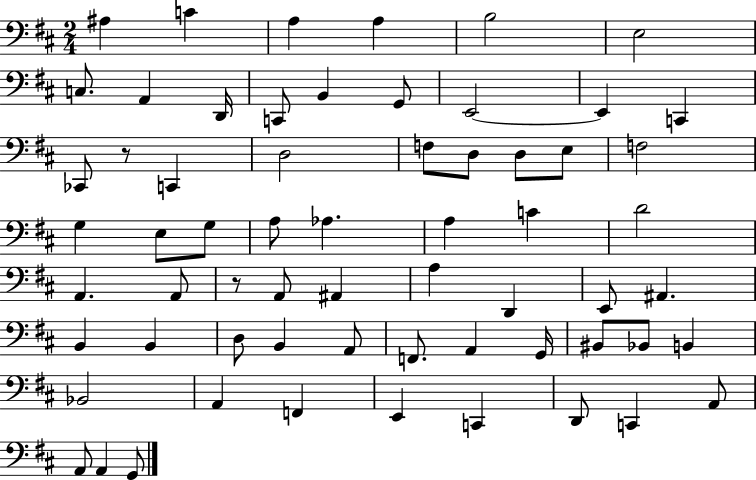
{
  \clef bass
  \numericTimeSignature
  \time 2/4
  \key d \major
  ais4 c'4 | a4 a4 | b2 | e2 | \break c8. a,4 d,16 | c,8 b,4 g,8 | e,2~ | e,4 c,4 | \break ces,8 r8 c,4 | d2 | f8 d8 d8 e8 | f2 | \break g4 e8 g8 | a8 aes4. | a4 c'4 | d'2 | \break a,4. a,8 | r8 a,8 ais,4 | a4 d,4 | e,8 ais,4. | \break b,4 b,4 | d8 b,4 a,8 | f,8. a,4 g,16 | bis,8 bes,8 b,4 | \break bes,2 | a,4 f,4 | e,4 c,4 | d,8 c,4 a,8 | \break a,8 a,4 g,8 | \bar "|."
}